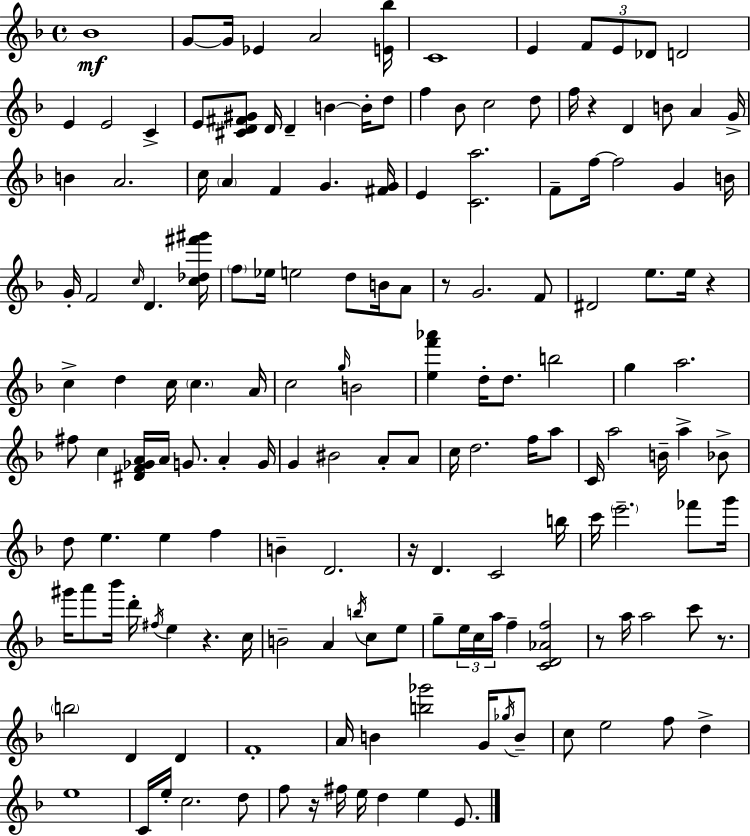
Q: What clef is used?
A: treble